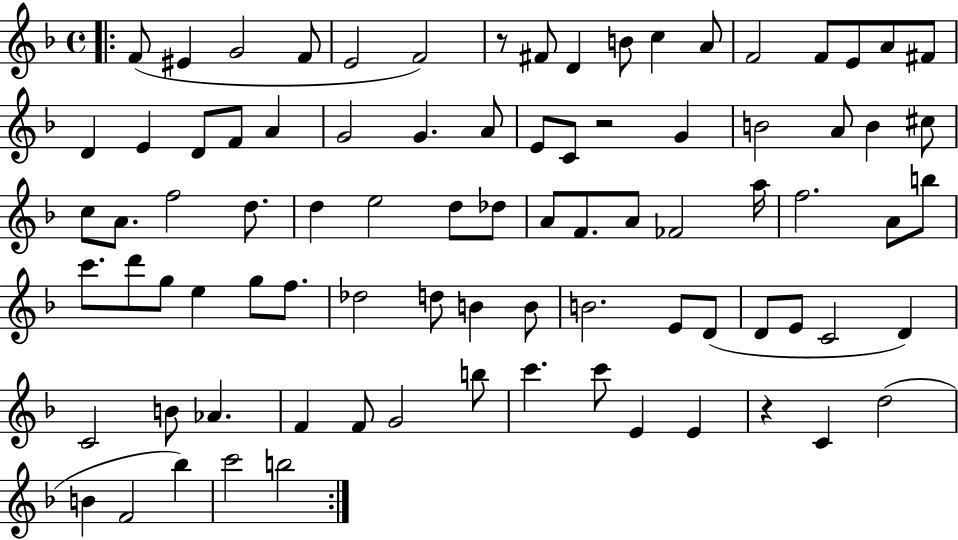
{
  \clef treble
  \time 4/4
  \defaultTimeSignature
  \key f \major
  \repeat volta 2 { \bar ".|:" f'8( eis'4 g'2 f'8 | e'2 f'2) | r8 fis'8 d'4 b'8 c''4 a'8 | f'2 f'8 e'8 a'8 fis'8 | \break d'4 e'4 d'8 f'8 a'4 | g'2 g'4. a'8 | e'8 c'8 r2 g'4 | b'2 a'8 b'4 cis''8 | \break c''8 a'8. f''2 d''8. | d''4 e''2 d''8 des''8 | a'8 f'8. a'8 fes'2 a''16 | f''2. a'8 b''8 | \break c'''8. d'''8 g''8 e''4 g''8 f''8. | des''2 d''8 b'4 b'8 | b'2. e'8 d'8( | d'8 e'8 c'2 d'4) | \break c'2 b'8 aes'4. | f'4 f'8 g'2 b''8 | c'''4. c'''8 e'4 e'4 | r4 c'4 d''2( | \break b'4 f'2 bes''4) | c'''2 b''2 | }
}